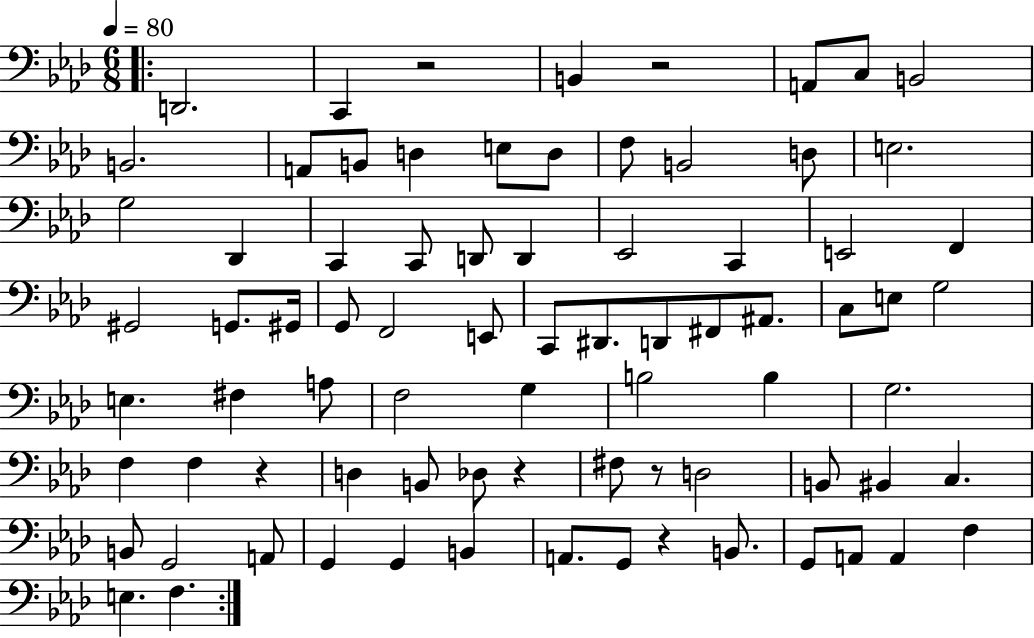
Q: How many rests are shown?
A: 6